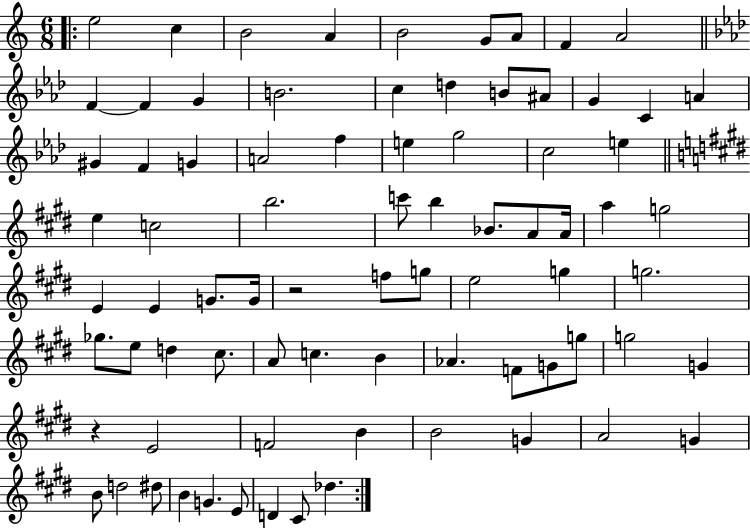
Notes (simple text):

E5/h C5/q B4/h A4/q B4/h G4/e A4/e F4/q A4/h F4/q F4/q G4/q B4/h. C5/q D5/q B4/e A#4/e G4/q C4/q A4/q G#4/q F4/q G4/q A4/h F5/q E5/q G5/h C5/h E5/q E5/q C5/h B5/h. C6/e B5/q Bb4/e. A4/e A4/s A5/q G5/h E4/q E4/q G4/e. G4/s R/h F5/e G5/e E5/h G5/q G5/h. Gb5/e. E5/e D5/q C#5/e. A4/e C5/q. B4/q Ab4/q. F4/e G4/e G5/e G5/h G4/q R/q E4/h F4/h B4/q B4/h G4/q A4/h G4/q B4/e D5/h D#5/e B4/q G4/q. E4/e D4/q C#4/e Db5/q.